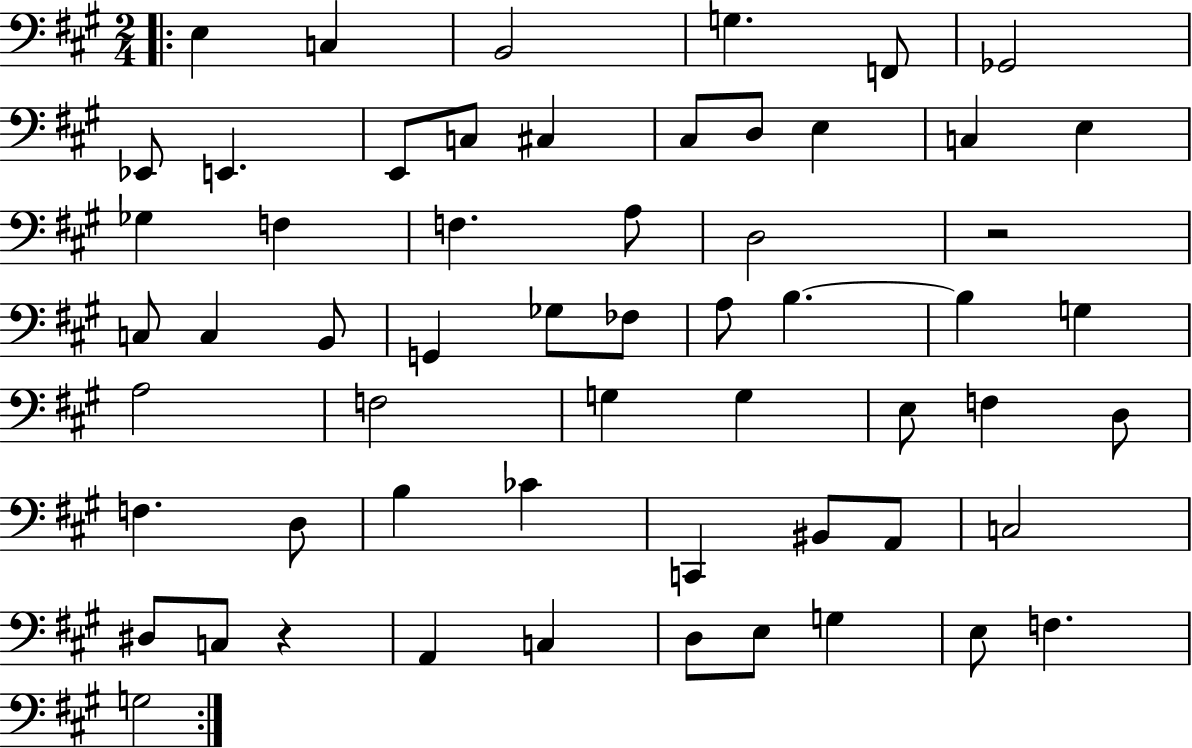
E3/q C3/q B2/h G3/q. F2/e Gb2/h Eb2/e E2/q. E2/e C3/e C#3/q C#3/e D3/e E3/q C3/q E3/q Gb3/q F3/q F3/q. A3/e D3/h R/h C3/e C3/q B2/e G2/q Gb3/e Fb3/e A3/e B3/q. B3/q G3/q A3/h F3/h G3/q G3/q E3/e F3/q D3/e F3/q. D3/e B3/q Cb4/q C2/q B#2/e A2/e C3/h D#3/e C3/e R/q A2/q C3/q D3/e E3/e G3/q E3/e F3/q. G3/h